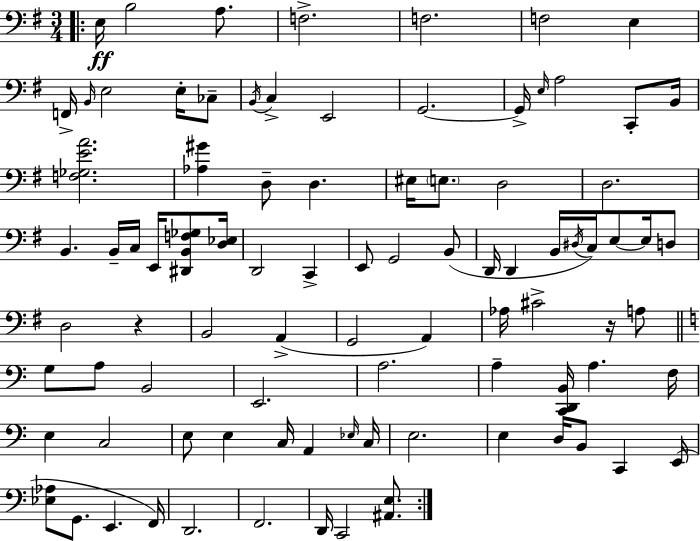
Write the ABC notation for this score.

X:1
T:
M:3/4
L:1/8
K:Em clef=bass
|: !ff!E,/2 B,4 A,3/2 | !accent!=F,6 | =F,6 | =F,4 E,2 |
!accent!=F,,/2 {B,,/2} E,4 .E,/2 !tenuto!_C, | {/B,,/2} !accent!C,2 E,,4 | G,,6- | !accent!G,,/2 {E,/2} A,4 .C,, B,,/2 |
[=F,_G,EA]6 | [_A,^G]2 !tenuto!D, D,3 | ^E,/2 =E,3/2 D,4 | D,6 |
B,,3 !tenuto!B,,/2 C,/2 E,,/2 [^D,,B,,=F,_G,] [=D,_E,]/2 | D,,4 !accent!C,,2 | E,, G,,4 (B,, | D,,/2 D,,2 B,,/2 {/^D,/2} C,/2) E,- E,/2 =D, |
D,4 z2 | B,,4 (!accent!A,,2 | G,,4 A,,2) | _A,/2 !accent!^C4 z/2 =A, ||
K:Am clef=bass
G, A, B,,4 | E,,6 | A,6 | !tenuto!A,2 [C,,D,,B,,]/2 A,3 F,/2 |
E,2 C,4 | E, E,2 C,/2 A,,2 {_E,/2} C,/2 | E,6 | E,2 D,/2 B,, C,,2 (E,,/2 |
[_E,_A,] G,,3/2 =E,,3 F,,/2) | D,,6 | F,,6 | D,,/2 C,,4 [^A,,E,]3/2 :|